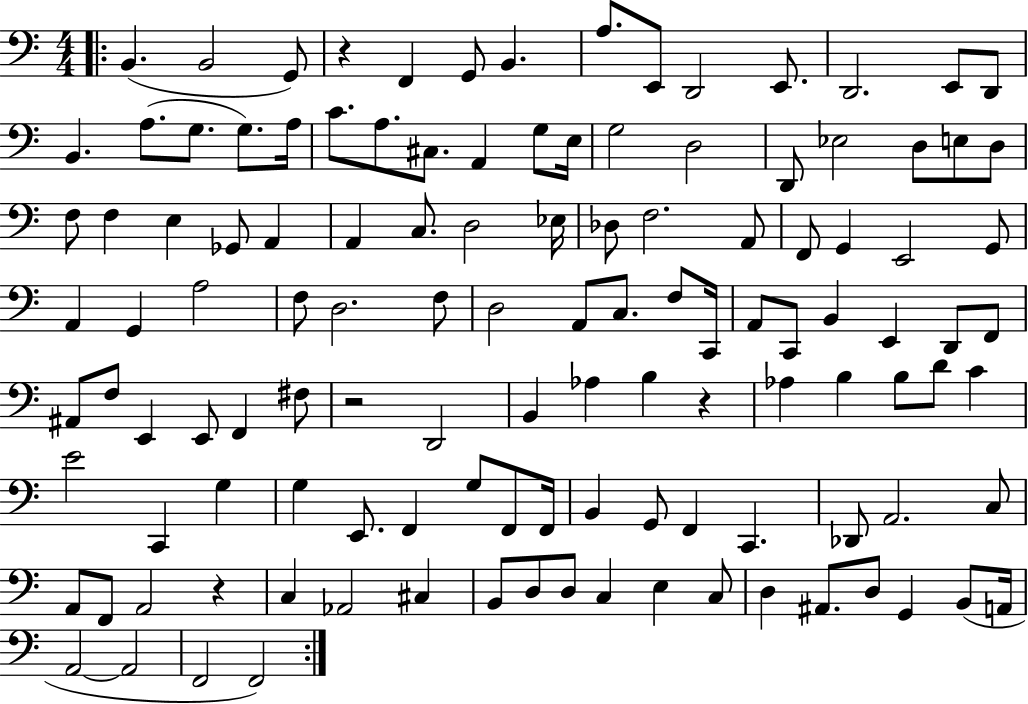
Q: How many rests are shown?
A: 4